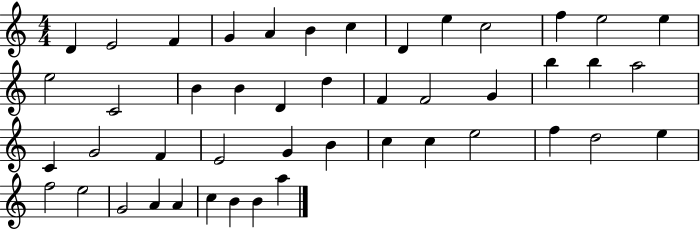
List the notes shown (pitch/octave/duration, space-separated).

D4/q E4/h F4/q G4/q A4/q B4/q C5/q D4/q E5/q C5/h F5/q E5/h E5/q E5/h C4/h B4/q B4/q D4/q D5/q F4/q F4/h G4/q B5/q B5/q A5/h C4/q G4/h F4/q E4/h G4/q B4/q C5/q C5/q E5/h F5/q D5/h E5/q F5/h E5/h G4/h A4/q A4/q C5/q B4/q B4/q A5/q